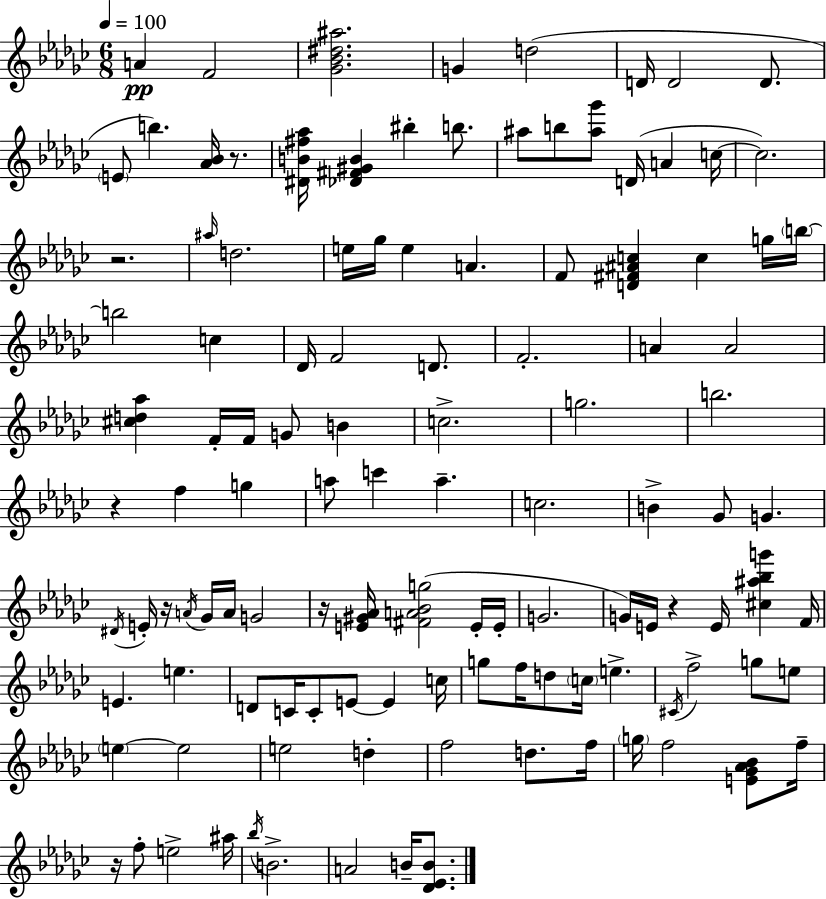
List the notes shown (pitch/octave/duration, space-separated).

A4/q F4/h [Gb4,Bb4,D#5,A#5]/h. G4/q D5/h D4/s D4/h D4/e. E4/e B5/q. [Ab4,Bb4]/s R/e. [D#4,B4,F#5,Ab5]/s [Db4,F#4,G#4,B4]/q B#5/q B5/e. A#5/e B5/e [A#5,Gb6]/e D4/s A4/q C5/s C5/h. R/h. {A#5/s} D5/h. E5/s Gb5/s E5/q A4/q. F4/e [D4,F#4,A#4,C5]/q C5/q G5/s B5/s B5/h C5/q Db4/s F4/h D4/e. F4/h. A4/q A4/h [C#5,D5,Ab5]/q F4/s F4/s G4/e B4/q C5/h. G5/h. B5/h. R/q F5/q G5/q A5/e C6/q A5/q. C5/h. B4/q Gb4/e G4/q. {D#4/s} E4/s R/s {A4/s} Gb4/s A4/s G4/h R/s [E4,G#4,Ab4]/s [F#4,A4,Bb4,G5]/h E4/s E4/s G4/h. G4/s E4/s R/q E4/s [C#5,A#5,Bb5,G6]/q F4/s E4/q. E5/q. D4/e C4/s C4/e E4/e E4/q C5/s G5/e F5/s D5/e C5/s E5/q. {C#4/s} F5/h G5/e E5/e E5/q E5/h E5/h D5/q F5/h D5/e. F5/s G5/s F5/h [E4,Gb4,Ab4,Bb4]/e F5/s R/s F5/e E5/h A#5/s {Bb5/s} B4/h. A4/h B4/s [Db4,Eb4,B4]/e.